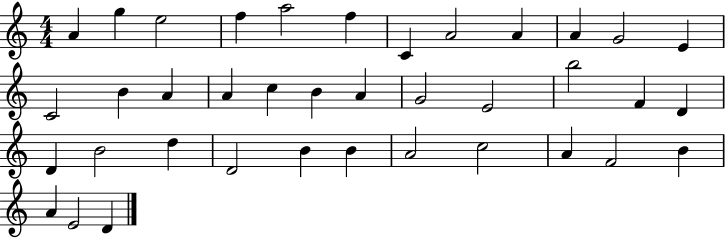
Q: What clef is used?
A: treble